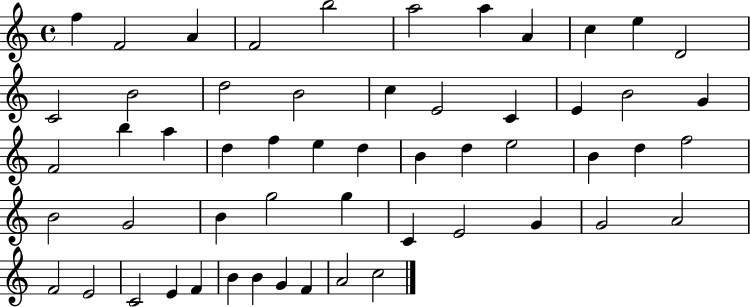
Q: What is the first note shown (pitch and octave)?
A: F5